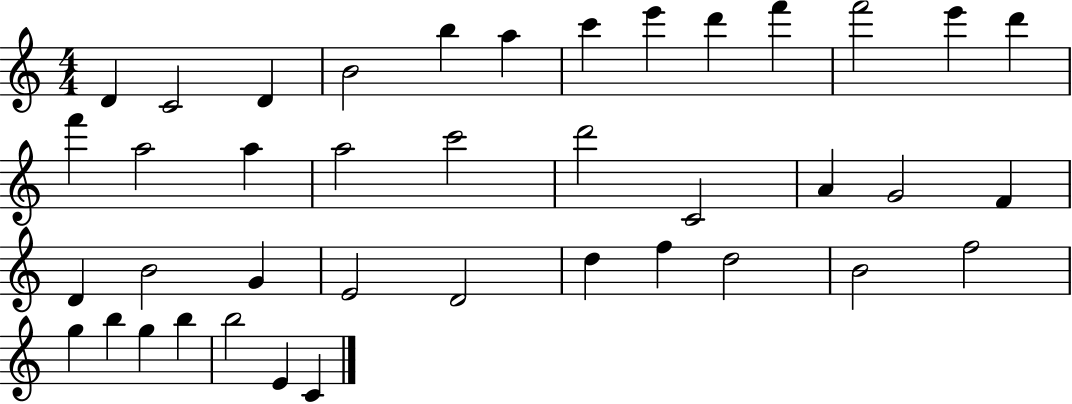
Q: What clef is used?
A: treble